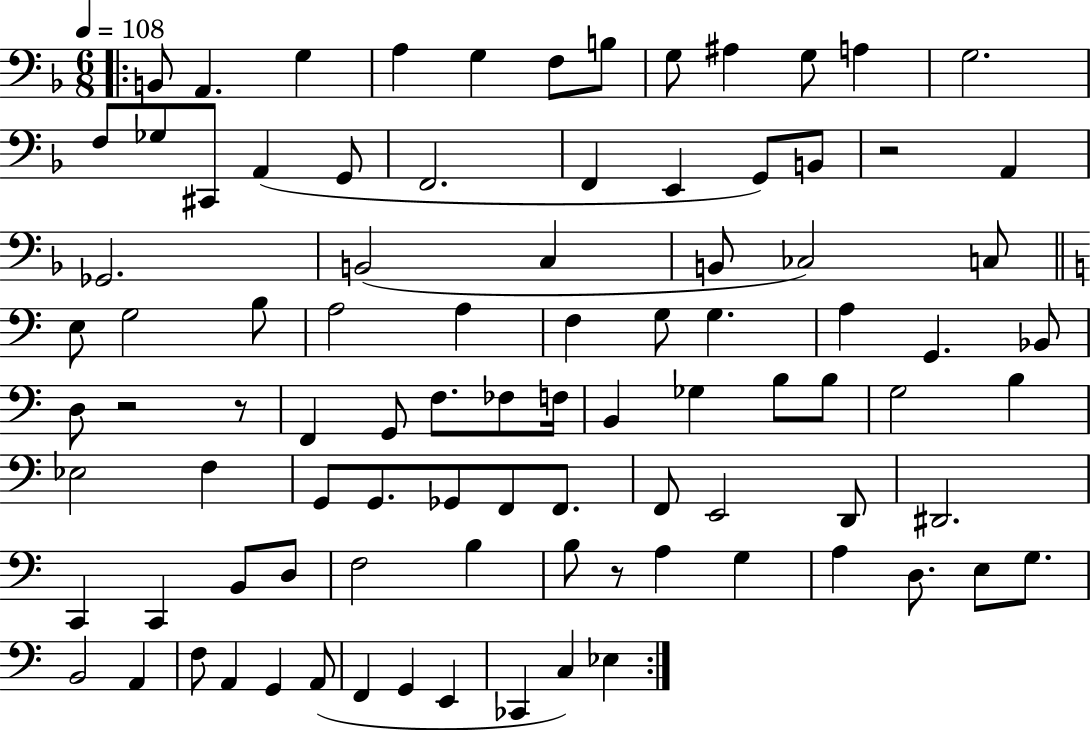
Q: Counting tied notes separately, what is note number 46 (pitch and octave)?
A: F3